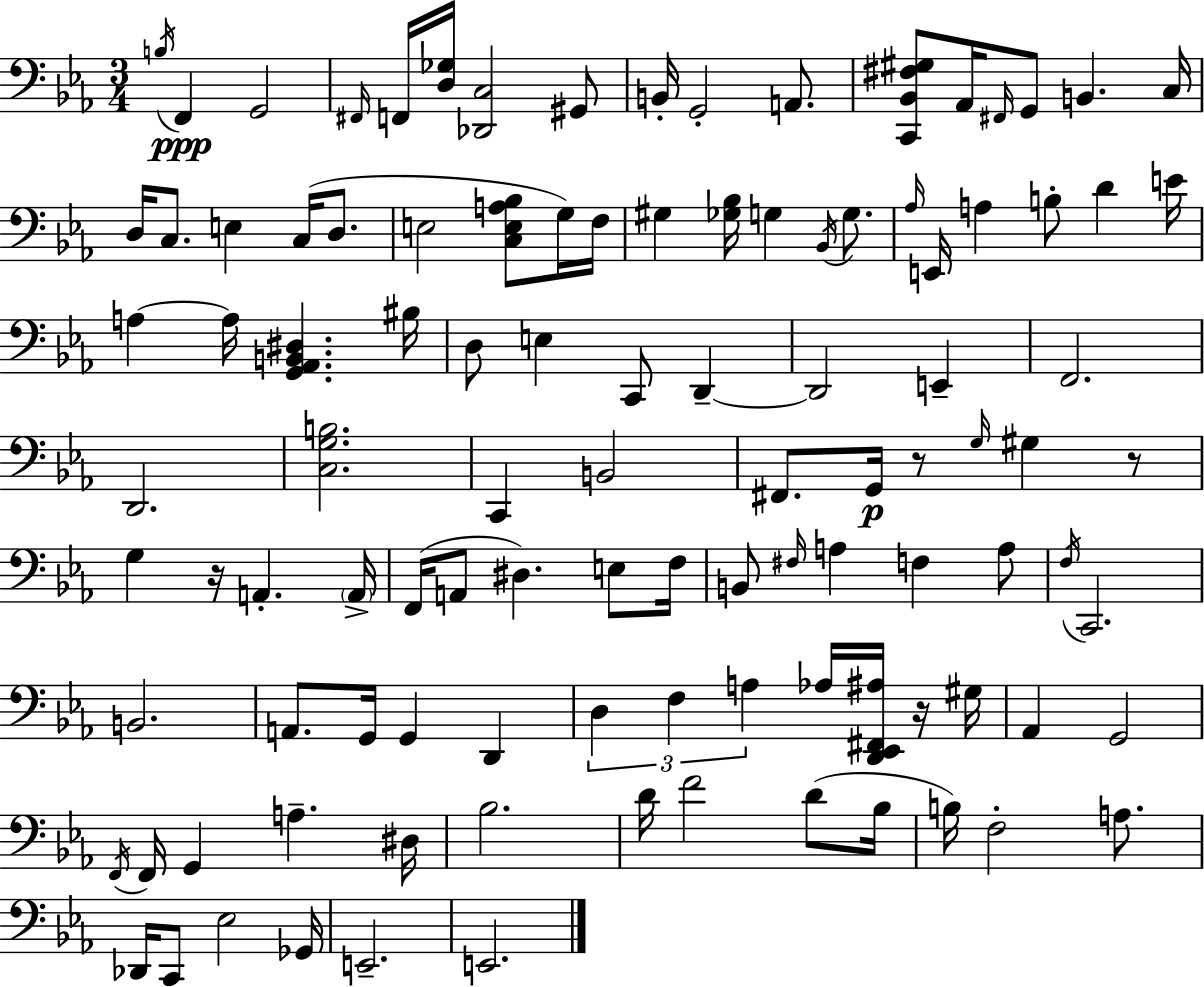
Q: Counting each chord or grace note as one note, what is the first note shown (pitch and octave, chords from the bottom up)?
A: B3